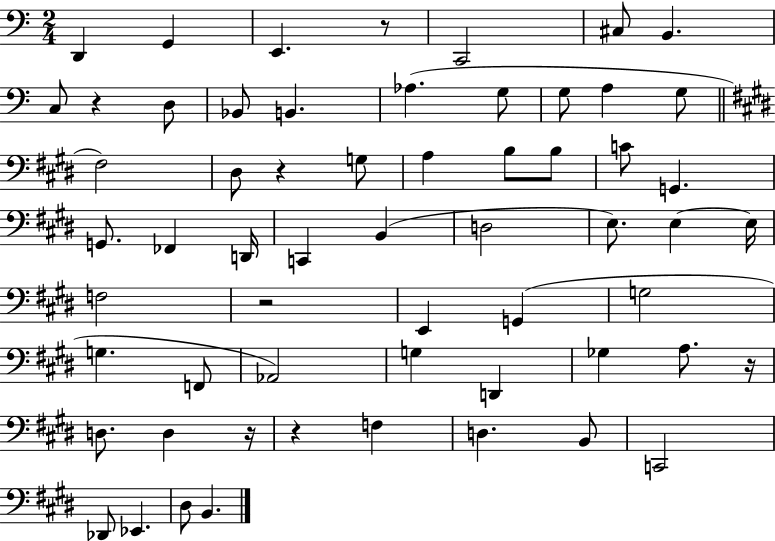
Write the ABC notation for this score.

X:1
T:
M:2/4
L:1/8
K:C clef=bass
D,,2 G,,2 | E,,3 z | C,,4 | ^C, B,,3 |
C, z2 D, | _B,, =B,,3 | (_A,3 G, | G, A,2 G, ||
K:E clef=bass
F,4) | D, z2 =G, | A,2 B, B, | =C =G,,3 |
=G,,3/2 _F,,2 =D,,/2 | =C,,2 (B,,2 | =D,4 | E,3/2) E,2- E,/2 |
=F,4 | z4 | E,,2 (=G,,2 | =G,4 |
=G,3 =F,, | _A,,4) | =G,2 =D,,2 | _G,2 A,3/2 z/2 |
=D,3/2 =D,2 z/2 | z2 =F,2 | =D,3 B,, | =C,,4 |
_D,, _E,,3 | D, B,,3 |]